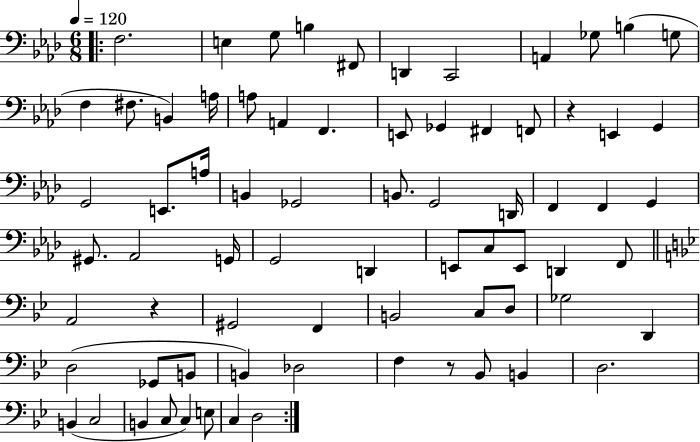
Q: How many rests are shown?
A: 3